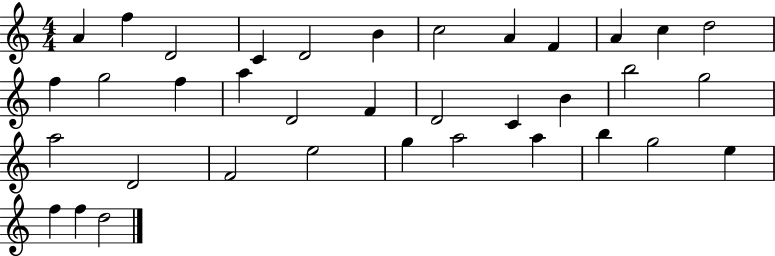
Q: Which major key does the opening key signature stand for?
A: C major